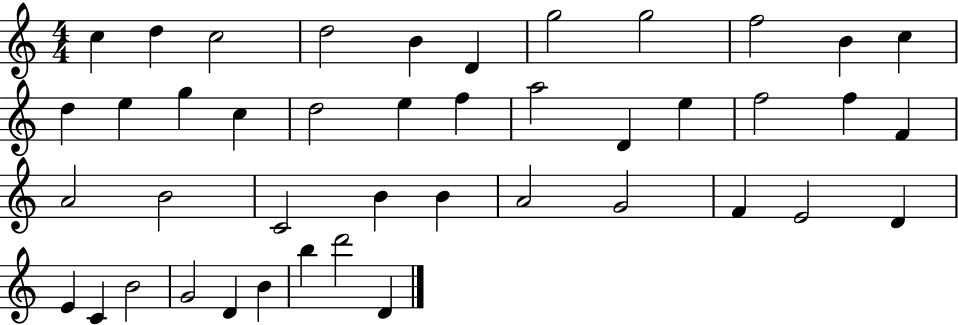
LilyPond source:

{
  \clef treble
  \numericTimeSignature
  \time 4/4
  \key c \major
  c''4 d''4 c''2 | d''2 b'4 d'4 | g''2 g''2 | f''2 b'4 c''4 | \break d''4 e''4 g''4 c''4 | d''2 e''4 f''4 | a''2 d'4 e''4 | f''2 f''4 f'4 | \break a'2 b'2 | c'2 b'4 b'4 | a'2 g'2 | f'4 e'2 d'4 | \break e'4 c'4 b'2 | g'2 d'4 b'4 | b''4 d'''2 d'4 | \bar "|."
}